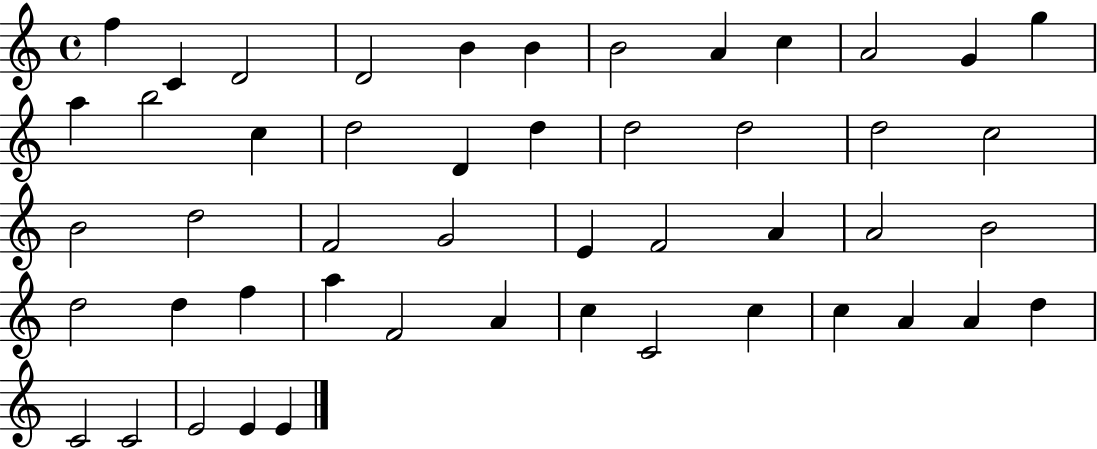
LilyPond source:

{
  \clef treble
  \time 4/4
  \defaultTimeSignature
  \key c \major
  f''4 c'4 d'2 | d'2 b'4 b'4 | b'2 a'4 c''4 | a'2 g'4 g''4 | \break a''4 b''2 c''4 | d''2 d'4 d''4 | d''2 d''2 | d''2 c''2 | \break b'2 d''2 | f'2 g'2 | e'4 f'2 a'4 | a'2 b'2 | \break d''2 d''4 f''4 | a''4 f'2 a'4 | c''4 c'2 c''4 | c''4 a'4 a'4 d''4 | \break c'2 c'2 | e'2 e'4 e'4 | \bar "|."
}